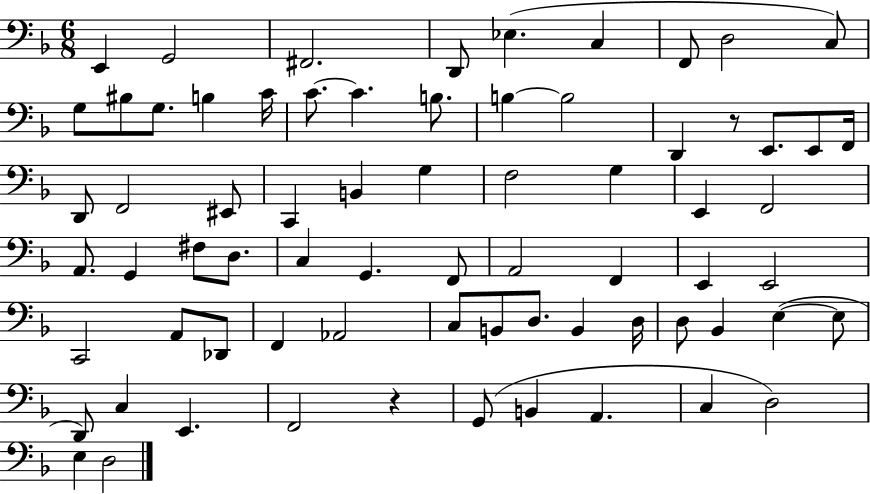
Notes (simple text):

E2/q G2/h F#2/h. D2/e Eb3/q. C3/q F2/e D3/h C3/e G3/e B#3/e G3/e. B3/q C4/s C4/e. C4/q. B3/e. B3/q B3/h D2/q R/e E2/e. E2/e F2/s D2/e F2/h E#2/e C2/q B2/q G3/q F3/h G3/q E2/q F2/h A2/e. G2/q F#3/e D3/e. C3/q G2/q. F2/e A2/h F2/q E2/q E2/h C2/h A2/e Db2/e F2/q Ab2/h C3/e B2/e D3/e. B2/q D3/s D3/e Bb2/q E3/q E3/e D2/e C3/q E2/q. F2/h R/q G2/e B2/q A2/q. C3/q D3/h E3/q D3/h